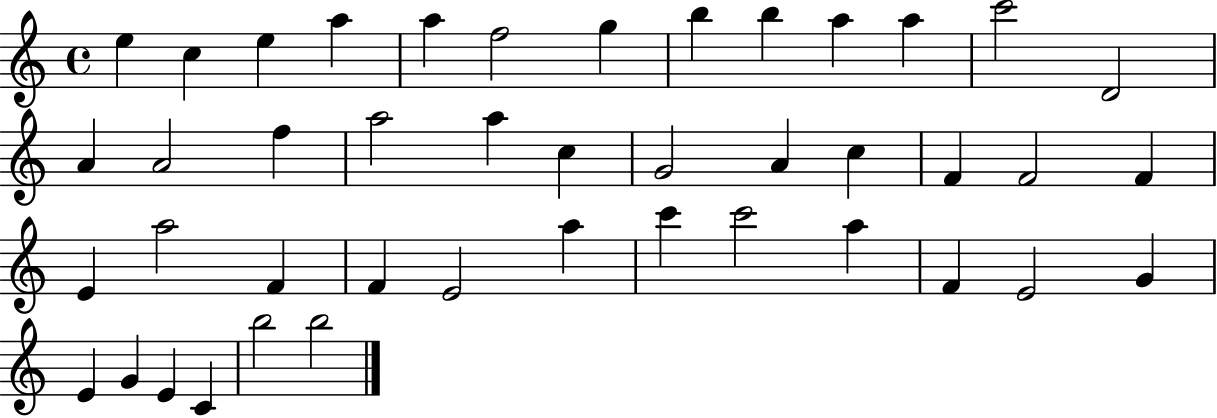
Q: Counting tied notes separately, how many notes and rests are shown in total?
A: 43